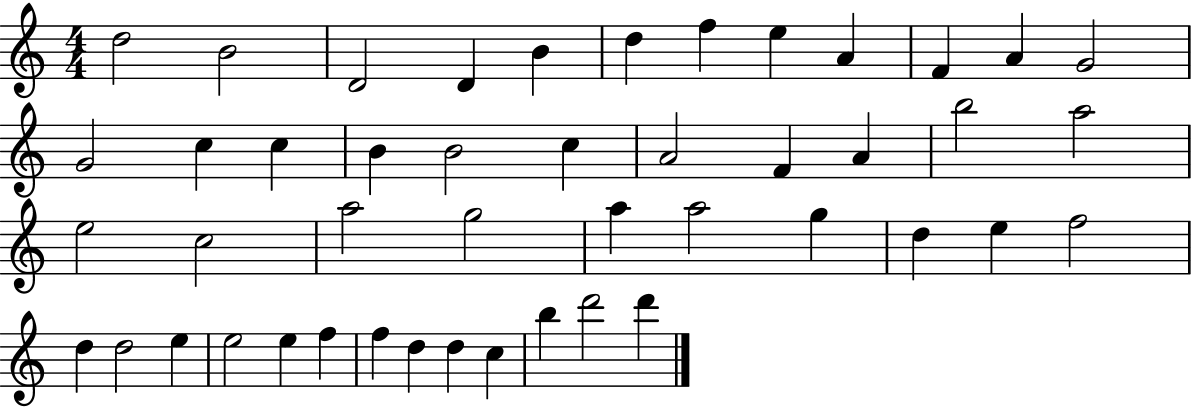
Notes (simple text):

D5/h B4/h D4/h D4/q B4/q D5/q F5/q E5/q A4/q F4/q A4/q G4/h G4/h C5/q C5/q B4/q B4/h C5/q A4/h F4/q A4/q B5/h A5/h E5/h C5/h A5/h G5/h A5/q A5/h G5/q D5/q E5/q F5/h D5/q D5/h E5/q E5/h E5/q F5/q F5/q D5/q D5/q C5/q B5/q D6/h D6/q